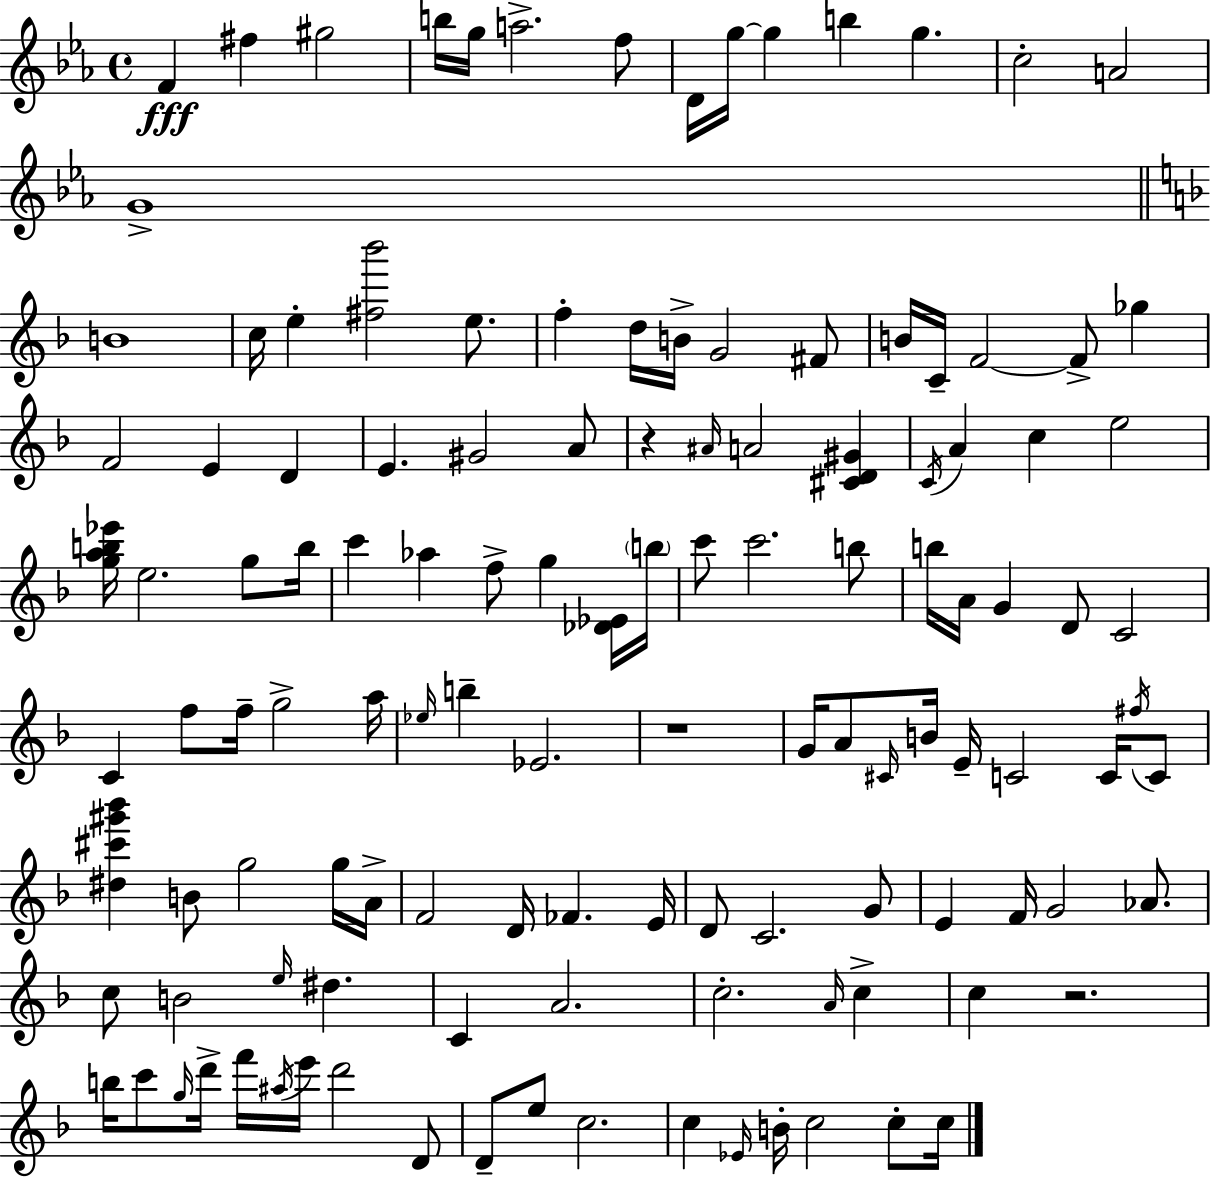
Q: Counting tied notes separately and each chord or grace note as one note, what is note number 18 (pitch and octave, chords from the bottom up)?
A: E5